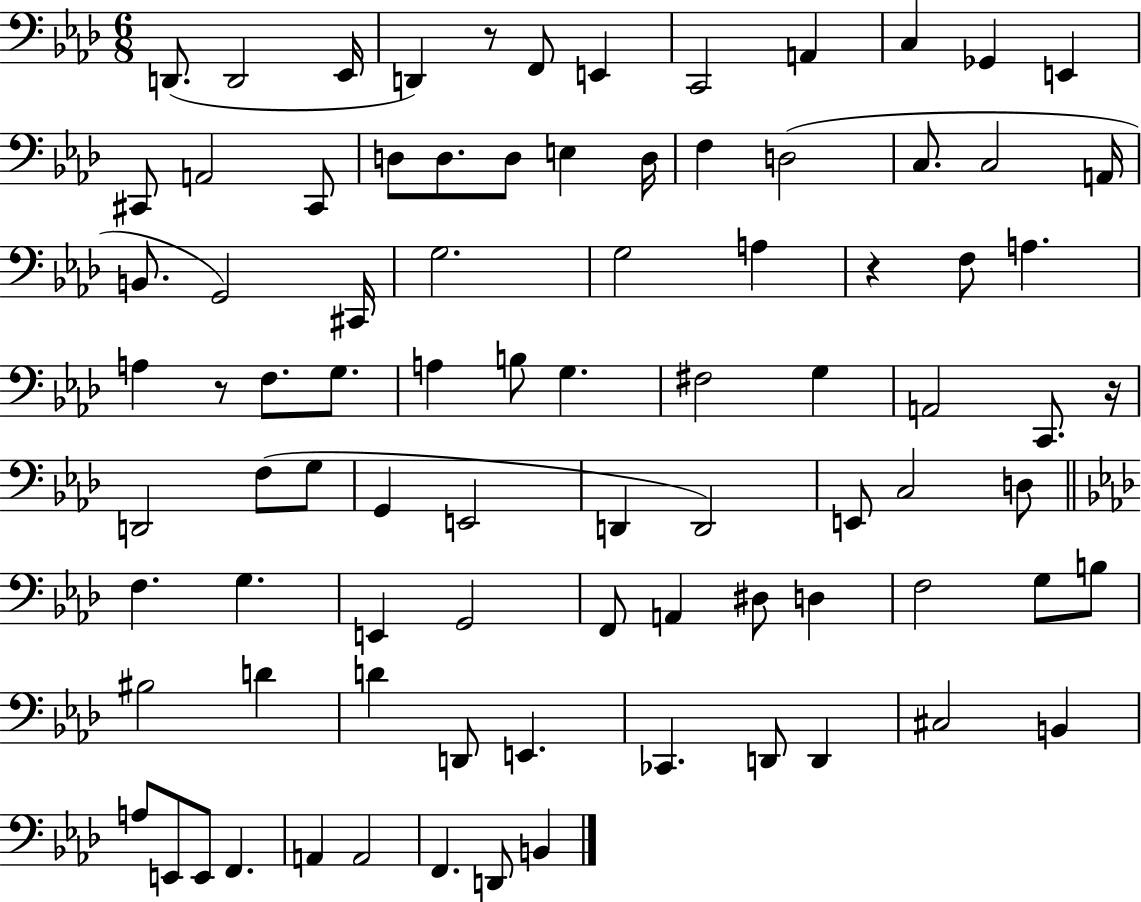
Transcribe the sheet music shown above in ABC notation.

X:1
T:
M:6/8
L:1/8
K:Ab clef=bass
(=D,,3/2 =D,,4 E,,/2 | =D,,2) z F,, =E,,2 | C,,4 =A,,2 | C,2 _G,,2 =E,,2 |
^C,, =A,,4 ^C,, | =D, =D,3/2 =D, =E,2 =D,/2 | F,2 (=D,4 | C,3/2 C,4 =A,,/2 |
=B,,3/2 G,,4) ^C,,/2 | G,6 | G,4 =A,2 | z2 F, =A,3 |
=A,2 z F,3/2 G,3/2 | =A,2 =B, G,3 | ^F,4 G,2 | =A,,4 C,,3/2 z/2 |
=D,,4 (F, G, | G,,2 =E,,4 | =D,,2 =D,,4) | =E,, C,4 =D, ||
K:Ab clef=bass
F,3 G,3 | =E,,2 G,,4 | F,, =A,,2 ^D, =D,2 | F,4 G, =B, |
^B,4 =D2 | =D2 =D,, =E,,3 | _C,,3 =D,, =D,,2 | ^C,4 =B,,2 |
=A, =E,, =E,, F,,3 | =A,,2 =A,,4 | F,,3 =D,, =B,,2 |]